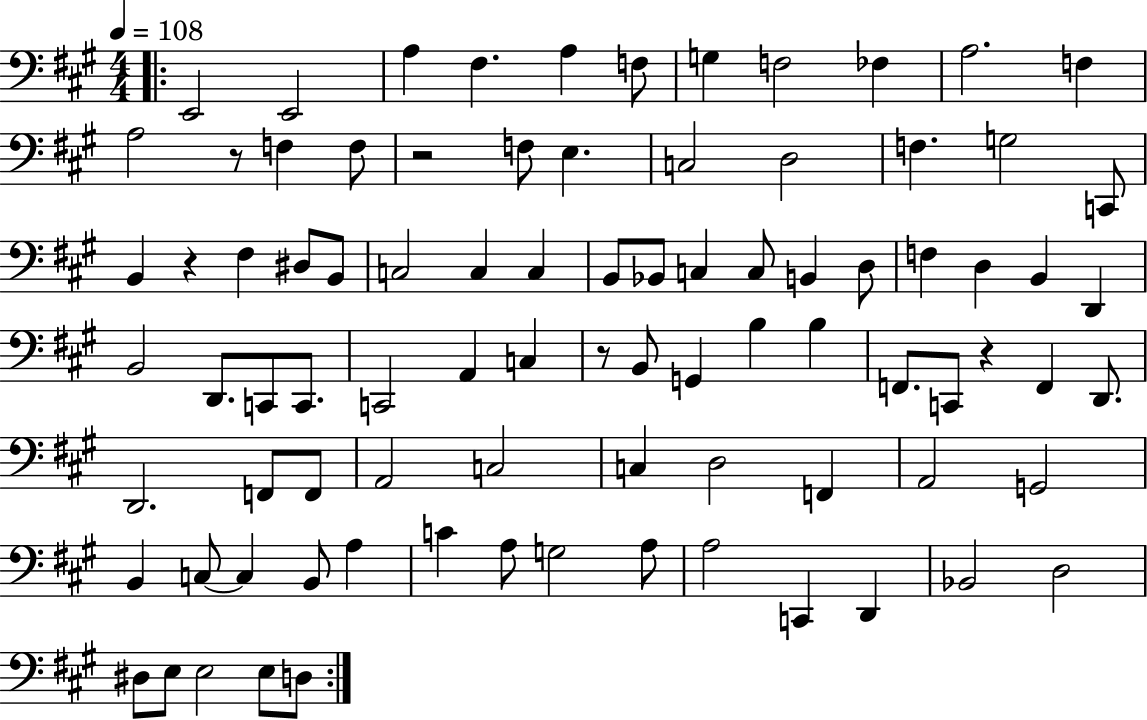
{
  \clef bass
  \numericTimeSignature
  \time 4/4
  \key a \major
  \tempo 4 = 108
  \repeat volta 2 { \bar ".|:" e,2 e,2 | a4 fis4. a4 f8 | g4 f2 fes4 | a2. f4 | \break a2 r8 f4 f8 | r2 f8 e4. | c2 d2 | f4. g2 c,8 | \break b,4 r4 fis4 dis8 b,8 | c2 c4 c4 | b,8 bes,8 c4 c8 b,4 d8 | f4 d4 b,4 d,4 | \break b,2 d,8. c,8 c,8. | c,2 a,4 c4 | r8 b,8 g,4 b4 b4 | f,8. c,8 r4 f,4 d,8. | \break d,2. f,8 f,8 | a,2 c2 | c4 d2 f,4 | a,2 g,2 | \break b,4 c8~ c4 b,8 a4 | c'4 a8 g2 a8 | a2 c,4 d,4 | bes,2 d2 | \break dis8 e8 e2 e8 d8 | }
}